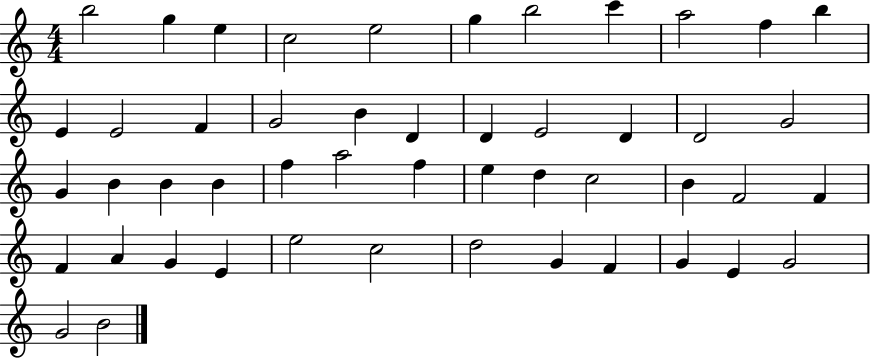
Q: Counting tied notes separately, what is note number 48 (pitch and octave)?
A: G4